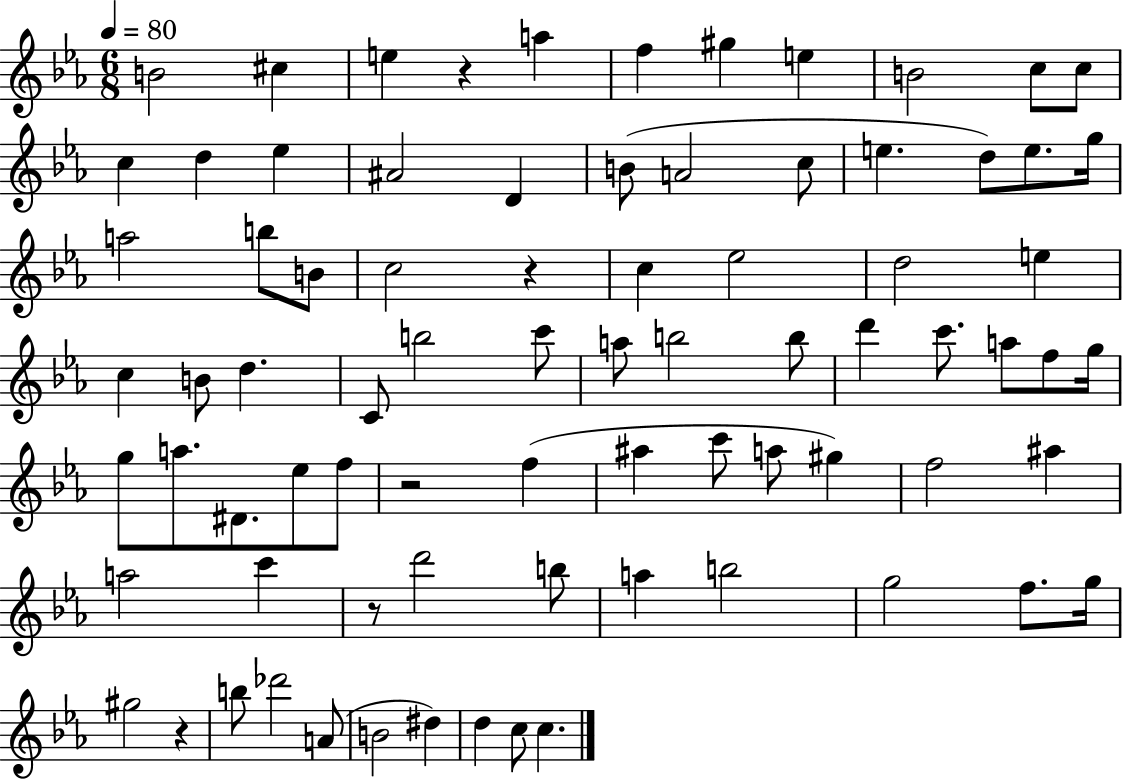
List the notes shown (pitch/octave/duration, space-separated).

B4/h C#5/q E5/q R/q A5/q F5/q G#5/q E5/q B4/h C5/e C5/e C5/q D5/q Eb5/q A#4/h D4/q B4/e A4/h C5/e E5/q. D5/e E5/e. G5/s A5/h B5/e B4/e C5/h R/q C5/q Eb5/h D5/h E5/q C5/q B4/e D5/q. C4/e B5/h C6/e A5/e B5/h B5/e D6/q C6/e. A5/e F5/e G5/s G5/e A5/e. D#4/e. Eb5/e F5/e R/h F5/q A#5/q C6/e A5/e G#5/q F5/h A#5/q A5/h C6/q R/e D6/h B5/e A5/q B5/h G5/h F5/e. G5/s G#5/h R/q B5/e Db6/h A4/e B4/h D#5/q D5/q C5/e C5/q.